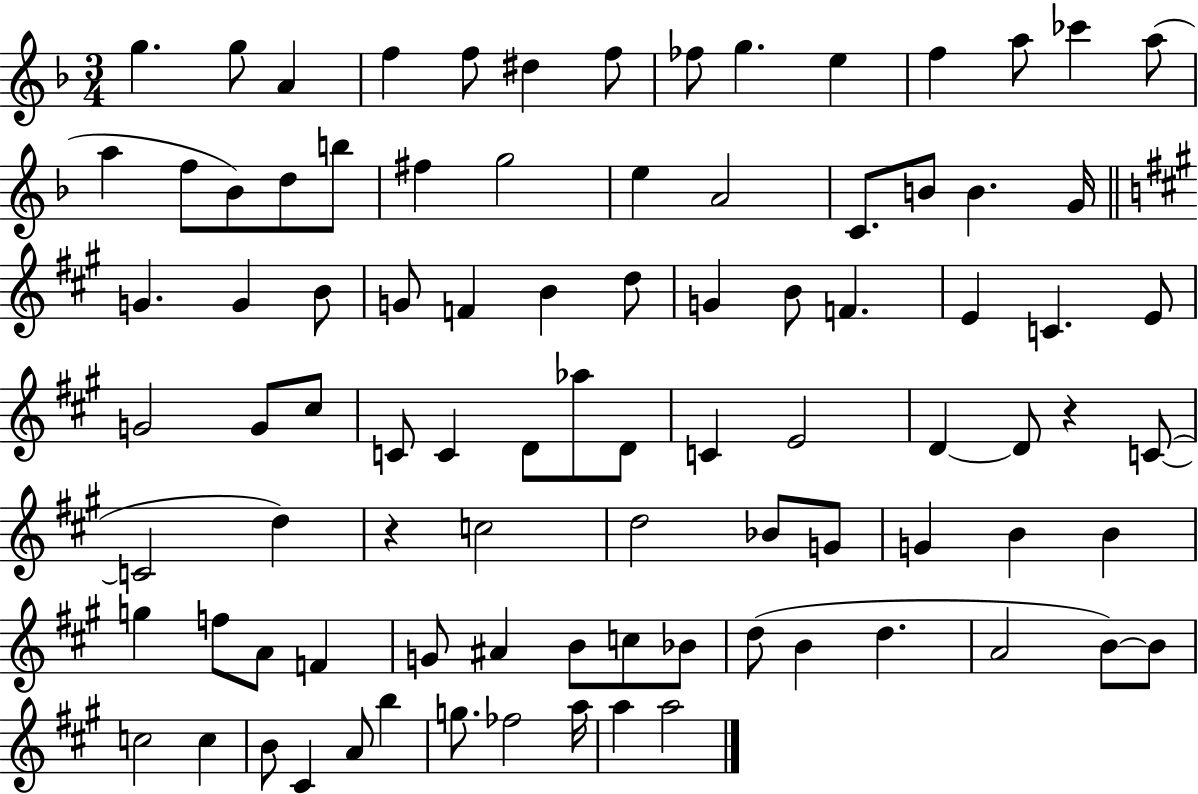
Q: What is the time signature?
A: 3/4